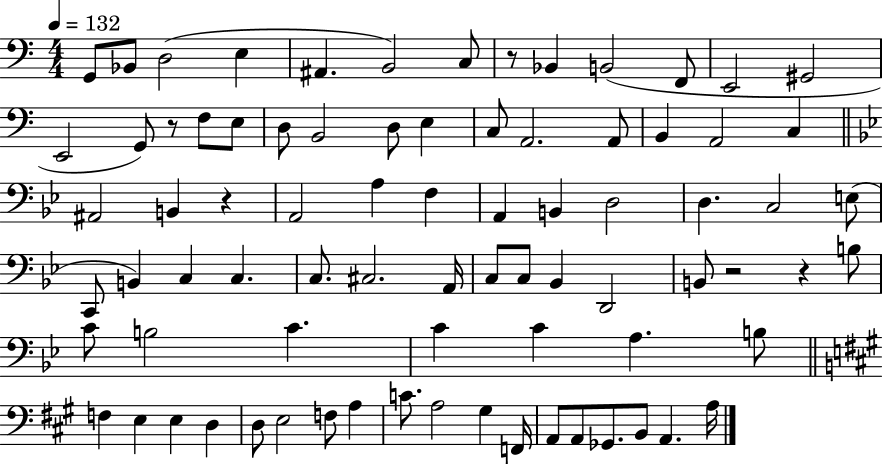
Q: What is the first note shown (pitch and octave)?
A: G2